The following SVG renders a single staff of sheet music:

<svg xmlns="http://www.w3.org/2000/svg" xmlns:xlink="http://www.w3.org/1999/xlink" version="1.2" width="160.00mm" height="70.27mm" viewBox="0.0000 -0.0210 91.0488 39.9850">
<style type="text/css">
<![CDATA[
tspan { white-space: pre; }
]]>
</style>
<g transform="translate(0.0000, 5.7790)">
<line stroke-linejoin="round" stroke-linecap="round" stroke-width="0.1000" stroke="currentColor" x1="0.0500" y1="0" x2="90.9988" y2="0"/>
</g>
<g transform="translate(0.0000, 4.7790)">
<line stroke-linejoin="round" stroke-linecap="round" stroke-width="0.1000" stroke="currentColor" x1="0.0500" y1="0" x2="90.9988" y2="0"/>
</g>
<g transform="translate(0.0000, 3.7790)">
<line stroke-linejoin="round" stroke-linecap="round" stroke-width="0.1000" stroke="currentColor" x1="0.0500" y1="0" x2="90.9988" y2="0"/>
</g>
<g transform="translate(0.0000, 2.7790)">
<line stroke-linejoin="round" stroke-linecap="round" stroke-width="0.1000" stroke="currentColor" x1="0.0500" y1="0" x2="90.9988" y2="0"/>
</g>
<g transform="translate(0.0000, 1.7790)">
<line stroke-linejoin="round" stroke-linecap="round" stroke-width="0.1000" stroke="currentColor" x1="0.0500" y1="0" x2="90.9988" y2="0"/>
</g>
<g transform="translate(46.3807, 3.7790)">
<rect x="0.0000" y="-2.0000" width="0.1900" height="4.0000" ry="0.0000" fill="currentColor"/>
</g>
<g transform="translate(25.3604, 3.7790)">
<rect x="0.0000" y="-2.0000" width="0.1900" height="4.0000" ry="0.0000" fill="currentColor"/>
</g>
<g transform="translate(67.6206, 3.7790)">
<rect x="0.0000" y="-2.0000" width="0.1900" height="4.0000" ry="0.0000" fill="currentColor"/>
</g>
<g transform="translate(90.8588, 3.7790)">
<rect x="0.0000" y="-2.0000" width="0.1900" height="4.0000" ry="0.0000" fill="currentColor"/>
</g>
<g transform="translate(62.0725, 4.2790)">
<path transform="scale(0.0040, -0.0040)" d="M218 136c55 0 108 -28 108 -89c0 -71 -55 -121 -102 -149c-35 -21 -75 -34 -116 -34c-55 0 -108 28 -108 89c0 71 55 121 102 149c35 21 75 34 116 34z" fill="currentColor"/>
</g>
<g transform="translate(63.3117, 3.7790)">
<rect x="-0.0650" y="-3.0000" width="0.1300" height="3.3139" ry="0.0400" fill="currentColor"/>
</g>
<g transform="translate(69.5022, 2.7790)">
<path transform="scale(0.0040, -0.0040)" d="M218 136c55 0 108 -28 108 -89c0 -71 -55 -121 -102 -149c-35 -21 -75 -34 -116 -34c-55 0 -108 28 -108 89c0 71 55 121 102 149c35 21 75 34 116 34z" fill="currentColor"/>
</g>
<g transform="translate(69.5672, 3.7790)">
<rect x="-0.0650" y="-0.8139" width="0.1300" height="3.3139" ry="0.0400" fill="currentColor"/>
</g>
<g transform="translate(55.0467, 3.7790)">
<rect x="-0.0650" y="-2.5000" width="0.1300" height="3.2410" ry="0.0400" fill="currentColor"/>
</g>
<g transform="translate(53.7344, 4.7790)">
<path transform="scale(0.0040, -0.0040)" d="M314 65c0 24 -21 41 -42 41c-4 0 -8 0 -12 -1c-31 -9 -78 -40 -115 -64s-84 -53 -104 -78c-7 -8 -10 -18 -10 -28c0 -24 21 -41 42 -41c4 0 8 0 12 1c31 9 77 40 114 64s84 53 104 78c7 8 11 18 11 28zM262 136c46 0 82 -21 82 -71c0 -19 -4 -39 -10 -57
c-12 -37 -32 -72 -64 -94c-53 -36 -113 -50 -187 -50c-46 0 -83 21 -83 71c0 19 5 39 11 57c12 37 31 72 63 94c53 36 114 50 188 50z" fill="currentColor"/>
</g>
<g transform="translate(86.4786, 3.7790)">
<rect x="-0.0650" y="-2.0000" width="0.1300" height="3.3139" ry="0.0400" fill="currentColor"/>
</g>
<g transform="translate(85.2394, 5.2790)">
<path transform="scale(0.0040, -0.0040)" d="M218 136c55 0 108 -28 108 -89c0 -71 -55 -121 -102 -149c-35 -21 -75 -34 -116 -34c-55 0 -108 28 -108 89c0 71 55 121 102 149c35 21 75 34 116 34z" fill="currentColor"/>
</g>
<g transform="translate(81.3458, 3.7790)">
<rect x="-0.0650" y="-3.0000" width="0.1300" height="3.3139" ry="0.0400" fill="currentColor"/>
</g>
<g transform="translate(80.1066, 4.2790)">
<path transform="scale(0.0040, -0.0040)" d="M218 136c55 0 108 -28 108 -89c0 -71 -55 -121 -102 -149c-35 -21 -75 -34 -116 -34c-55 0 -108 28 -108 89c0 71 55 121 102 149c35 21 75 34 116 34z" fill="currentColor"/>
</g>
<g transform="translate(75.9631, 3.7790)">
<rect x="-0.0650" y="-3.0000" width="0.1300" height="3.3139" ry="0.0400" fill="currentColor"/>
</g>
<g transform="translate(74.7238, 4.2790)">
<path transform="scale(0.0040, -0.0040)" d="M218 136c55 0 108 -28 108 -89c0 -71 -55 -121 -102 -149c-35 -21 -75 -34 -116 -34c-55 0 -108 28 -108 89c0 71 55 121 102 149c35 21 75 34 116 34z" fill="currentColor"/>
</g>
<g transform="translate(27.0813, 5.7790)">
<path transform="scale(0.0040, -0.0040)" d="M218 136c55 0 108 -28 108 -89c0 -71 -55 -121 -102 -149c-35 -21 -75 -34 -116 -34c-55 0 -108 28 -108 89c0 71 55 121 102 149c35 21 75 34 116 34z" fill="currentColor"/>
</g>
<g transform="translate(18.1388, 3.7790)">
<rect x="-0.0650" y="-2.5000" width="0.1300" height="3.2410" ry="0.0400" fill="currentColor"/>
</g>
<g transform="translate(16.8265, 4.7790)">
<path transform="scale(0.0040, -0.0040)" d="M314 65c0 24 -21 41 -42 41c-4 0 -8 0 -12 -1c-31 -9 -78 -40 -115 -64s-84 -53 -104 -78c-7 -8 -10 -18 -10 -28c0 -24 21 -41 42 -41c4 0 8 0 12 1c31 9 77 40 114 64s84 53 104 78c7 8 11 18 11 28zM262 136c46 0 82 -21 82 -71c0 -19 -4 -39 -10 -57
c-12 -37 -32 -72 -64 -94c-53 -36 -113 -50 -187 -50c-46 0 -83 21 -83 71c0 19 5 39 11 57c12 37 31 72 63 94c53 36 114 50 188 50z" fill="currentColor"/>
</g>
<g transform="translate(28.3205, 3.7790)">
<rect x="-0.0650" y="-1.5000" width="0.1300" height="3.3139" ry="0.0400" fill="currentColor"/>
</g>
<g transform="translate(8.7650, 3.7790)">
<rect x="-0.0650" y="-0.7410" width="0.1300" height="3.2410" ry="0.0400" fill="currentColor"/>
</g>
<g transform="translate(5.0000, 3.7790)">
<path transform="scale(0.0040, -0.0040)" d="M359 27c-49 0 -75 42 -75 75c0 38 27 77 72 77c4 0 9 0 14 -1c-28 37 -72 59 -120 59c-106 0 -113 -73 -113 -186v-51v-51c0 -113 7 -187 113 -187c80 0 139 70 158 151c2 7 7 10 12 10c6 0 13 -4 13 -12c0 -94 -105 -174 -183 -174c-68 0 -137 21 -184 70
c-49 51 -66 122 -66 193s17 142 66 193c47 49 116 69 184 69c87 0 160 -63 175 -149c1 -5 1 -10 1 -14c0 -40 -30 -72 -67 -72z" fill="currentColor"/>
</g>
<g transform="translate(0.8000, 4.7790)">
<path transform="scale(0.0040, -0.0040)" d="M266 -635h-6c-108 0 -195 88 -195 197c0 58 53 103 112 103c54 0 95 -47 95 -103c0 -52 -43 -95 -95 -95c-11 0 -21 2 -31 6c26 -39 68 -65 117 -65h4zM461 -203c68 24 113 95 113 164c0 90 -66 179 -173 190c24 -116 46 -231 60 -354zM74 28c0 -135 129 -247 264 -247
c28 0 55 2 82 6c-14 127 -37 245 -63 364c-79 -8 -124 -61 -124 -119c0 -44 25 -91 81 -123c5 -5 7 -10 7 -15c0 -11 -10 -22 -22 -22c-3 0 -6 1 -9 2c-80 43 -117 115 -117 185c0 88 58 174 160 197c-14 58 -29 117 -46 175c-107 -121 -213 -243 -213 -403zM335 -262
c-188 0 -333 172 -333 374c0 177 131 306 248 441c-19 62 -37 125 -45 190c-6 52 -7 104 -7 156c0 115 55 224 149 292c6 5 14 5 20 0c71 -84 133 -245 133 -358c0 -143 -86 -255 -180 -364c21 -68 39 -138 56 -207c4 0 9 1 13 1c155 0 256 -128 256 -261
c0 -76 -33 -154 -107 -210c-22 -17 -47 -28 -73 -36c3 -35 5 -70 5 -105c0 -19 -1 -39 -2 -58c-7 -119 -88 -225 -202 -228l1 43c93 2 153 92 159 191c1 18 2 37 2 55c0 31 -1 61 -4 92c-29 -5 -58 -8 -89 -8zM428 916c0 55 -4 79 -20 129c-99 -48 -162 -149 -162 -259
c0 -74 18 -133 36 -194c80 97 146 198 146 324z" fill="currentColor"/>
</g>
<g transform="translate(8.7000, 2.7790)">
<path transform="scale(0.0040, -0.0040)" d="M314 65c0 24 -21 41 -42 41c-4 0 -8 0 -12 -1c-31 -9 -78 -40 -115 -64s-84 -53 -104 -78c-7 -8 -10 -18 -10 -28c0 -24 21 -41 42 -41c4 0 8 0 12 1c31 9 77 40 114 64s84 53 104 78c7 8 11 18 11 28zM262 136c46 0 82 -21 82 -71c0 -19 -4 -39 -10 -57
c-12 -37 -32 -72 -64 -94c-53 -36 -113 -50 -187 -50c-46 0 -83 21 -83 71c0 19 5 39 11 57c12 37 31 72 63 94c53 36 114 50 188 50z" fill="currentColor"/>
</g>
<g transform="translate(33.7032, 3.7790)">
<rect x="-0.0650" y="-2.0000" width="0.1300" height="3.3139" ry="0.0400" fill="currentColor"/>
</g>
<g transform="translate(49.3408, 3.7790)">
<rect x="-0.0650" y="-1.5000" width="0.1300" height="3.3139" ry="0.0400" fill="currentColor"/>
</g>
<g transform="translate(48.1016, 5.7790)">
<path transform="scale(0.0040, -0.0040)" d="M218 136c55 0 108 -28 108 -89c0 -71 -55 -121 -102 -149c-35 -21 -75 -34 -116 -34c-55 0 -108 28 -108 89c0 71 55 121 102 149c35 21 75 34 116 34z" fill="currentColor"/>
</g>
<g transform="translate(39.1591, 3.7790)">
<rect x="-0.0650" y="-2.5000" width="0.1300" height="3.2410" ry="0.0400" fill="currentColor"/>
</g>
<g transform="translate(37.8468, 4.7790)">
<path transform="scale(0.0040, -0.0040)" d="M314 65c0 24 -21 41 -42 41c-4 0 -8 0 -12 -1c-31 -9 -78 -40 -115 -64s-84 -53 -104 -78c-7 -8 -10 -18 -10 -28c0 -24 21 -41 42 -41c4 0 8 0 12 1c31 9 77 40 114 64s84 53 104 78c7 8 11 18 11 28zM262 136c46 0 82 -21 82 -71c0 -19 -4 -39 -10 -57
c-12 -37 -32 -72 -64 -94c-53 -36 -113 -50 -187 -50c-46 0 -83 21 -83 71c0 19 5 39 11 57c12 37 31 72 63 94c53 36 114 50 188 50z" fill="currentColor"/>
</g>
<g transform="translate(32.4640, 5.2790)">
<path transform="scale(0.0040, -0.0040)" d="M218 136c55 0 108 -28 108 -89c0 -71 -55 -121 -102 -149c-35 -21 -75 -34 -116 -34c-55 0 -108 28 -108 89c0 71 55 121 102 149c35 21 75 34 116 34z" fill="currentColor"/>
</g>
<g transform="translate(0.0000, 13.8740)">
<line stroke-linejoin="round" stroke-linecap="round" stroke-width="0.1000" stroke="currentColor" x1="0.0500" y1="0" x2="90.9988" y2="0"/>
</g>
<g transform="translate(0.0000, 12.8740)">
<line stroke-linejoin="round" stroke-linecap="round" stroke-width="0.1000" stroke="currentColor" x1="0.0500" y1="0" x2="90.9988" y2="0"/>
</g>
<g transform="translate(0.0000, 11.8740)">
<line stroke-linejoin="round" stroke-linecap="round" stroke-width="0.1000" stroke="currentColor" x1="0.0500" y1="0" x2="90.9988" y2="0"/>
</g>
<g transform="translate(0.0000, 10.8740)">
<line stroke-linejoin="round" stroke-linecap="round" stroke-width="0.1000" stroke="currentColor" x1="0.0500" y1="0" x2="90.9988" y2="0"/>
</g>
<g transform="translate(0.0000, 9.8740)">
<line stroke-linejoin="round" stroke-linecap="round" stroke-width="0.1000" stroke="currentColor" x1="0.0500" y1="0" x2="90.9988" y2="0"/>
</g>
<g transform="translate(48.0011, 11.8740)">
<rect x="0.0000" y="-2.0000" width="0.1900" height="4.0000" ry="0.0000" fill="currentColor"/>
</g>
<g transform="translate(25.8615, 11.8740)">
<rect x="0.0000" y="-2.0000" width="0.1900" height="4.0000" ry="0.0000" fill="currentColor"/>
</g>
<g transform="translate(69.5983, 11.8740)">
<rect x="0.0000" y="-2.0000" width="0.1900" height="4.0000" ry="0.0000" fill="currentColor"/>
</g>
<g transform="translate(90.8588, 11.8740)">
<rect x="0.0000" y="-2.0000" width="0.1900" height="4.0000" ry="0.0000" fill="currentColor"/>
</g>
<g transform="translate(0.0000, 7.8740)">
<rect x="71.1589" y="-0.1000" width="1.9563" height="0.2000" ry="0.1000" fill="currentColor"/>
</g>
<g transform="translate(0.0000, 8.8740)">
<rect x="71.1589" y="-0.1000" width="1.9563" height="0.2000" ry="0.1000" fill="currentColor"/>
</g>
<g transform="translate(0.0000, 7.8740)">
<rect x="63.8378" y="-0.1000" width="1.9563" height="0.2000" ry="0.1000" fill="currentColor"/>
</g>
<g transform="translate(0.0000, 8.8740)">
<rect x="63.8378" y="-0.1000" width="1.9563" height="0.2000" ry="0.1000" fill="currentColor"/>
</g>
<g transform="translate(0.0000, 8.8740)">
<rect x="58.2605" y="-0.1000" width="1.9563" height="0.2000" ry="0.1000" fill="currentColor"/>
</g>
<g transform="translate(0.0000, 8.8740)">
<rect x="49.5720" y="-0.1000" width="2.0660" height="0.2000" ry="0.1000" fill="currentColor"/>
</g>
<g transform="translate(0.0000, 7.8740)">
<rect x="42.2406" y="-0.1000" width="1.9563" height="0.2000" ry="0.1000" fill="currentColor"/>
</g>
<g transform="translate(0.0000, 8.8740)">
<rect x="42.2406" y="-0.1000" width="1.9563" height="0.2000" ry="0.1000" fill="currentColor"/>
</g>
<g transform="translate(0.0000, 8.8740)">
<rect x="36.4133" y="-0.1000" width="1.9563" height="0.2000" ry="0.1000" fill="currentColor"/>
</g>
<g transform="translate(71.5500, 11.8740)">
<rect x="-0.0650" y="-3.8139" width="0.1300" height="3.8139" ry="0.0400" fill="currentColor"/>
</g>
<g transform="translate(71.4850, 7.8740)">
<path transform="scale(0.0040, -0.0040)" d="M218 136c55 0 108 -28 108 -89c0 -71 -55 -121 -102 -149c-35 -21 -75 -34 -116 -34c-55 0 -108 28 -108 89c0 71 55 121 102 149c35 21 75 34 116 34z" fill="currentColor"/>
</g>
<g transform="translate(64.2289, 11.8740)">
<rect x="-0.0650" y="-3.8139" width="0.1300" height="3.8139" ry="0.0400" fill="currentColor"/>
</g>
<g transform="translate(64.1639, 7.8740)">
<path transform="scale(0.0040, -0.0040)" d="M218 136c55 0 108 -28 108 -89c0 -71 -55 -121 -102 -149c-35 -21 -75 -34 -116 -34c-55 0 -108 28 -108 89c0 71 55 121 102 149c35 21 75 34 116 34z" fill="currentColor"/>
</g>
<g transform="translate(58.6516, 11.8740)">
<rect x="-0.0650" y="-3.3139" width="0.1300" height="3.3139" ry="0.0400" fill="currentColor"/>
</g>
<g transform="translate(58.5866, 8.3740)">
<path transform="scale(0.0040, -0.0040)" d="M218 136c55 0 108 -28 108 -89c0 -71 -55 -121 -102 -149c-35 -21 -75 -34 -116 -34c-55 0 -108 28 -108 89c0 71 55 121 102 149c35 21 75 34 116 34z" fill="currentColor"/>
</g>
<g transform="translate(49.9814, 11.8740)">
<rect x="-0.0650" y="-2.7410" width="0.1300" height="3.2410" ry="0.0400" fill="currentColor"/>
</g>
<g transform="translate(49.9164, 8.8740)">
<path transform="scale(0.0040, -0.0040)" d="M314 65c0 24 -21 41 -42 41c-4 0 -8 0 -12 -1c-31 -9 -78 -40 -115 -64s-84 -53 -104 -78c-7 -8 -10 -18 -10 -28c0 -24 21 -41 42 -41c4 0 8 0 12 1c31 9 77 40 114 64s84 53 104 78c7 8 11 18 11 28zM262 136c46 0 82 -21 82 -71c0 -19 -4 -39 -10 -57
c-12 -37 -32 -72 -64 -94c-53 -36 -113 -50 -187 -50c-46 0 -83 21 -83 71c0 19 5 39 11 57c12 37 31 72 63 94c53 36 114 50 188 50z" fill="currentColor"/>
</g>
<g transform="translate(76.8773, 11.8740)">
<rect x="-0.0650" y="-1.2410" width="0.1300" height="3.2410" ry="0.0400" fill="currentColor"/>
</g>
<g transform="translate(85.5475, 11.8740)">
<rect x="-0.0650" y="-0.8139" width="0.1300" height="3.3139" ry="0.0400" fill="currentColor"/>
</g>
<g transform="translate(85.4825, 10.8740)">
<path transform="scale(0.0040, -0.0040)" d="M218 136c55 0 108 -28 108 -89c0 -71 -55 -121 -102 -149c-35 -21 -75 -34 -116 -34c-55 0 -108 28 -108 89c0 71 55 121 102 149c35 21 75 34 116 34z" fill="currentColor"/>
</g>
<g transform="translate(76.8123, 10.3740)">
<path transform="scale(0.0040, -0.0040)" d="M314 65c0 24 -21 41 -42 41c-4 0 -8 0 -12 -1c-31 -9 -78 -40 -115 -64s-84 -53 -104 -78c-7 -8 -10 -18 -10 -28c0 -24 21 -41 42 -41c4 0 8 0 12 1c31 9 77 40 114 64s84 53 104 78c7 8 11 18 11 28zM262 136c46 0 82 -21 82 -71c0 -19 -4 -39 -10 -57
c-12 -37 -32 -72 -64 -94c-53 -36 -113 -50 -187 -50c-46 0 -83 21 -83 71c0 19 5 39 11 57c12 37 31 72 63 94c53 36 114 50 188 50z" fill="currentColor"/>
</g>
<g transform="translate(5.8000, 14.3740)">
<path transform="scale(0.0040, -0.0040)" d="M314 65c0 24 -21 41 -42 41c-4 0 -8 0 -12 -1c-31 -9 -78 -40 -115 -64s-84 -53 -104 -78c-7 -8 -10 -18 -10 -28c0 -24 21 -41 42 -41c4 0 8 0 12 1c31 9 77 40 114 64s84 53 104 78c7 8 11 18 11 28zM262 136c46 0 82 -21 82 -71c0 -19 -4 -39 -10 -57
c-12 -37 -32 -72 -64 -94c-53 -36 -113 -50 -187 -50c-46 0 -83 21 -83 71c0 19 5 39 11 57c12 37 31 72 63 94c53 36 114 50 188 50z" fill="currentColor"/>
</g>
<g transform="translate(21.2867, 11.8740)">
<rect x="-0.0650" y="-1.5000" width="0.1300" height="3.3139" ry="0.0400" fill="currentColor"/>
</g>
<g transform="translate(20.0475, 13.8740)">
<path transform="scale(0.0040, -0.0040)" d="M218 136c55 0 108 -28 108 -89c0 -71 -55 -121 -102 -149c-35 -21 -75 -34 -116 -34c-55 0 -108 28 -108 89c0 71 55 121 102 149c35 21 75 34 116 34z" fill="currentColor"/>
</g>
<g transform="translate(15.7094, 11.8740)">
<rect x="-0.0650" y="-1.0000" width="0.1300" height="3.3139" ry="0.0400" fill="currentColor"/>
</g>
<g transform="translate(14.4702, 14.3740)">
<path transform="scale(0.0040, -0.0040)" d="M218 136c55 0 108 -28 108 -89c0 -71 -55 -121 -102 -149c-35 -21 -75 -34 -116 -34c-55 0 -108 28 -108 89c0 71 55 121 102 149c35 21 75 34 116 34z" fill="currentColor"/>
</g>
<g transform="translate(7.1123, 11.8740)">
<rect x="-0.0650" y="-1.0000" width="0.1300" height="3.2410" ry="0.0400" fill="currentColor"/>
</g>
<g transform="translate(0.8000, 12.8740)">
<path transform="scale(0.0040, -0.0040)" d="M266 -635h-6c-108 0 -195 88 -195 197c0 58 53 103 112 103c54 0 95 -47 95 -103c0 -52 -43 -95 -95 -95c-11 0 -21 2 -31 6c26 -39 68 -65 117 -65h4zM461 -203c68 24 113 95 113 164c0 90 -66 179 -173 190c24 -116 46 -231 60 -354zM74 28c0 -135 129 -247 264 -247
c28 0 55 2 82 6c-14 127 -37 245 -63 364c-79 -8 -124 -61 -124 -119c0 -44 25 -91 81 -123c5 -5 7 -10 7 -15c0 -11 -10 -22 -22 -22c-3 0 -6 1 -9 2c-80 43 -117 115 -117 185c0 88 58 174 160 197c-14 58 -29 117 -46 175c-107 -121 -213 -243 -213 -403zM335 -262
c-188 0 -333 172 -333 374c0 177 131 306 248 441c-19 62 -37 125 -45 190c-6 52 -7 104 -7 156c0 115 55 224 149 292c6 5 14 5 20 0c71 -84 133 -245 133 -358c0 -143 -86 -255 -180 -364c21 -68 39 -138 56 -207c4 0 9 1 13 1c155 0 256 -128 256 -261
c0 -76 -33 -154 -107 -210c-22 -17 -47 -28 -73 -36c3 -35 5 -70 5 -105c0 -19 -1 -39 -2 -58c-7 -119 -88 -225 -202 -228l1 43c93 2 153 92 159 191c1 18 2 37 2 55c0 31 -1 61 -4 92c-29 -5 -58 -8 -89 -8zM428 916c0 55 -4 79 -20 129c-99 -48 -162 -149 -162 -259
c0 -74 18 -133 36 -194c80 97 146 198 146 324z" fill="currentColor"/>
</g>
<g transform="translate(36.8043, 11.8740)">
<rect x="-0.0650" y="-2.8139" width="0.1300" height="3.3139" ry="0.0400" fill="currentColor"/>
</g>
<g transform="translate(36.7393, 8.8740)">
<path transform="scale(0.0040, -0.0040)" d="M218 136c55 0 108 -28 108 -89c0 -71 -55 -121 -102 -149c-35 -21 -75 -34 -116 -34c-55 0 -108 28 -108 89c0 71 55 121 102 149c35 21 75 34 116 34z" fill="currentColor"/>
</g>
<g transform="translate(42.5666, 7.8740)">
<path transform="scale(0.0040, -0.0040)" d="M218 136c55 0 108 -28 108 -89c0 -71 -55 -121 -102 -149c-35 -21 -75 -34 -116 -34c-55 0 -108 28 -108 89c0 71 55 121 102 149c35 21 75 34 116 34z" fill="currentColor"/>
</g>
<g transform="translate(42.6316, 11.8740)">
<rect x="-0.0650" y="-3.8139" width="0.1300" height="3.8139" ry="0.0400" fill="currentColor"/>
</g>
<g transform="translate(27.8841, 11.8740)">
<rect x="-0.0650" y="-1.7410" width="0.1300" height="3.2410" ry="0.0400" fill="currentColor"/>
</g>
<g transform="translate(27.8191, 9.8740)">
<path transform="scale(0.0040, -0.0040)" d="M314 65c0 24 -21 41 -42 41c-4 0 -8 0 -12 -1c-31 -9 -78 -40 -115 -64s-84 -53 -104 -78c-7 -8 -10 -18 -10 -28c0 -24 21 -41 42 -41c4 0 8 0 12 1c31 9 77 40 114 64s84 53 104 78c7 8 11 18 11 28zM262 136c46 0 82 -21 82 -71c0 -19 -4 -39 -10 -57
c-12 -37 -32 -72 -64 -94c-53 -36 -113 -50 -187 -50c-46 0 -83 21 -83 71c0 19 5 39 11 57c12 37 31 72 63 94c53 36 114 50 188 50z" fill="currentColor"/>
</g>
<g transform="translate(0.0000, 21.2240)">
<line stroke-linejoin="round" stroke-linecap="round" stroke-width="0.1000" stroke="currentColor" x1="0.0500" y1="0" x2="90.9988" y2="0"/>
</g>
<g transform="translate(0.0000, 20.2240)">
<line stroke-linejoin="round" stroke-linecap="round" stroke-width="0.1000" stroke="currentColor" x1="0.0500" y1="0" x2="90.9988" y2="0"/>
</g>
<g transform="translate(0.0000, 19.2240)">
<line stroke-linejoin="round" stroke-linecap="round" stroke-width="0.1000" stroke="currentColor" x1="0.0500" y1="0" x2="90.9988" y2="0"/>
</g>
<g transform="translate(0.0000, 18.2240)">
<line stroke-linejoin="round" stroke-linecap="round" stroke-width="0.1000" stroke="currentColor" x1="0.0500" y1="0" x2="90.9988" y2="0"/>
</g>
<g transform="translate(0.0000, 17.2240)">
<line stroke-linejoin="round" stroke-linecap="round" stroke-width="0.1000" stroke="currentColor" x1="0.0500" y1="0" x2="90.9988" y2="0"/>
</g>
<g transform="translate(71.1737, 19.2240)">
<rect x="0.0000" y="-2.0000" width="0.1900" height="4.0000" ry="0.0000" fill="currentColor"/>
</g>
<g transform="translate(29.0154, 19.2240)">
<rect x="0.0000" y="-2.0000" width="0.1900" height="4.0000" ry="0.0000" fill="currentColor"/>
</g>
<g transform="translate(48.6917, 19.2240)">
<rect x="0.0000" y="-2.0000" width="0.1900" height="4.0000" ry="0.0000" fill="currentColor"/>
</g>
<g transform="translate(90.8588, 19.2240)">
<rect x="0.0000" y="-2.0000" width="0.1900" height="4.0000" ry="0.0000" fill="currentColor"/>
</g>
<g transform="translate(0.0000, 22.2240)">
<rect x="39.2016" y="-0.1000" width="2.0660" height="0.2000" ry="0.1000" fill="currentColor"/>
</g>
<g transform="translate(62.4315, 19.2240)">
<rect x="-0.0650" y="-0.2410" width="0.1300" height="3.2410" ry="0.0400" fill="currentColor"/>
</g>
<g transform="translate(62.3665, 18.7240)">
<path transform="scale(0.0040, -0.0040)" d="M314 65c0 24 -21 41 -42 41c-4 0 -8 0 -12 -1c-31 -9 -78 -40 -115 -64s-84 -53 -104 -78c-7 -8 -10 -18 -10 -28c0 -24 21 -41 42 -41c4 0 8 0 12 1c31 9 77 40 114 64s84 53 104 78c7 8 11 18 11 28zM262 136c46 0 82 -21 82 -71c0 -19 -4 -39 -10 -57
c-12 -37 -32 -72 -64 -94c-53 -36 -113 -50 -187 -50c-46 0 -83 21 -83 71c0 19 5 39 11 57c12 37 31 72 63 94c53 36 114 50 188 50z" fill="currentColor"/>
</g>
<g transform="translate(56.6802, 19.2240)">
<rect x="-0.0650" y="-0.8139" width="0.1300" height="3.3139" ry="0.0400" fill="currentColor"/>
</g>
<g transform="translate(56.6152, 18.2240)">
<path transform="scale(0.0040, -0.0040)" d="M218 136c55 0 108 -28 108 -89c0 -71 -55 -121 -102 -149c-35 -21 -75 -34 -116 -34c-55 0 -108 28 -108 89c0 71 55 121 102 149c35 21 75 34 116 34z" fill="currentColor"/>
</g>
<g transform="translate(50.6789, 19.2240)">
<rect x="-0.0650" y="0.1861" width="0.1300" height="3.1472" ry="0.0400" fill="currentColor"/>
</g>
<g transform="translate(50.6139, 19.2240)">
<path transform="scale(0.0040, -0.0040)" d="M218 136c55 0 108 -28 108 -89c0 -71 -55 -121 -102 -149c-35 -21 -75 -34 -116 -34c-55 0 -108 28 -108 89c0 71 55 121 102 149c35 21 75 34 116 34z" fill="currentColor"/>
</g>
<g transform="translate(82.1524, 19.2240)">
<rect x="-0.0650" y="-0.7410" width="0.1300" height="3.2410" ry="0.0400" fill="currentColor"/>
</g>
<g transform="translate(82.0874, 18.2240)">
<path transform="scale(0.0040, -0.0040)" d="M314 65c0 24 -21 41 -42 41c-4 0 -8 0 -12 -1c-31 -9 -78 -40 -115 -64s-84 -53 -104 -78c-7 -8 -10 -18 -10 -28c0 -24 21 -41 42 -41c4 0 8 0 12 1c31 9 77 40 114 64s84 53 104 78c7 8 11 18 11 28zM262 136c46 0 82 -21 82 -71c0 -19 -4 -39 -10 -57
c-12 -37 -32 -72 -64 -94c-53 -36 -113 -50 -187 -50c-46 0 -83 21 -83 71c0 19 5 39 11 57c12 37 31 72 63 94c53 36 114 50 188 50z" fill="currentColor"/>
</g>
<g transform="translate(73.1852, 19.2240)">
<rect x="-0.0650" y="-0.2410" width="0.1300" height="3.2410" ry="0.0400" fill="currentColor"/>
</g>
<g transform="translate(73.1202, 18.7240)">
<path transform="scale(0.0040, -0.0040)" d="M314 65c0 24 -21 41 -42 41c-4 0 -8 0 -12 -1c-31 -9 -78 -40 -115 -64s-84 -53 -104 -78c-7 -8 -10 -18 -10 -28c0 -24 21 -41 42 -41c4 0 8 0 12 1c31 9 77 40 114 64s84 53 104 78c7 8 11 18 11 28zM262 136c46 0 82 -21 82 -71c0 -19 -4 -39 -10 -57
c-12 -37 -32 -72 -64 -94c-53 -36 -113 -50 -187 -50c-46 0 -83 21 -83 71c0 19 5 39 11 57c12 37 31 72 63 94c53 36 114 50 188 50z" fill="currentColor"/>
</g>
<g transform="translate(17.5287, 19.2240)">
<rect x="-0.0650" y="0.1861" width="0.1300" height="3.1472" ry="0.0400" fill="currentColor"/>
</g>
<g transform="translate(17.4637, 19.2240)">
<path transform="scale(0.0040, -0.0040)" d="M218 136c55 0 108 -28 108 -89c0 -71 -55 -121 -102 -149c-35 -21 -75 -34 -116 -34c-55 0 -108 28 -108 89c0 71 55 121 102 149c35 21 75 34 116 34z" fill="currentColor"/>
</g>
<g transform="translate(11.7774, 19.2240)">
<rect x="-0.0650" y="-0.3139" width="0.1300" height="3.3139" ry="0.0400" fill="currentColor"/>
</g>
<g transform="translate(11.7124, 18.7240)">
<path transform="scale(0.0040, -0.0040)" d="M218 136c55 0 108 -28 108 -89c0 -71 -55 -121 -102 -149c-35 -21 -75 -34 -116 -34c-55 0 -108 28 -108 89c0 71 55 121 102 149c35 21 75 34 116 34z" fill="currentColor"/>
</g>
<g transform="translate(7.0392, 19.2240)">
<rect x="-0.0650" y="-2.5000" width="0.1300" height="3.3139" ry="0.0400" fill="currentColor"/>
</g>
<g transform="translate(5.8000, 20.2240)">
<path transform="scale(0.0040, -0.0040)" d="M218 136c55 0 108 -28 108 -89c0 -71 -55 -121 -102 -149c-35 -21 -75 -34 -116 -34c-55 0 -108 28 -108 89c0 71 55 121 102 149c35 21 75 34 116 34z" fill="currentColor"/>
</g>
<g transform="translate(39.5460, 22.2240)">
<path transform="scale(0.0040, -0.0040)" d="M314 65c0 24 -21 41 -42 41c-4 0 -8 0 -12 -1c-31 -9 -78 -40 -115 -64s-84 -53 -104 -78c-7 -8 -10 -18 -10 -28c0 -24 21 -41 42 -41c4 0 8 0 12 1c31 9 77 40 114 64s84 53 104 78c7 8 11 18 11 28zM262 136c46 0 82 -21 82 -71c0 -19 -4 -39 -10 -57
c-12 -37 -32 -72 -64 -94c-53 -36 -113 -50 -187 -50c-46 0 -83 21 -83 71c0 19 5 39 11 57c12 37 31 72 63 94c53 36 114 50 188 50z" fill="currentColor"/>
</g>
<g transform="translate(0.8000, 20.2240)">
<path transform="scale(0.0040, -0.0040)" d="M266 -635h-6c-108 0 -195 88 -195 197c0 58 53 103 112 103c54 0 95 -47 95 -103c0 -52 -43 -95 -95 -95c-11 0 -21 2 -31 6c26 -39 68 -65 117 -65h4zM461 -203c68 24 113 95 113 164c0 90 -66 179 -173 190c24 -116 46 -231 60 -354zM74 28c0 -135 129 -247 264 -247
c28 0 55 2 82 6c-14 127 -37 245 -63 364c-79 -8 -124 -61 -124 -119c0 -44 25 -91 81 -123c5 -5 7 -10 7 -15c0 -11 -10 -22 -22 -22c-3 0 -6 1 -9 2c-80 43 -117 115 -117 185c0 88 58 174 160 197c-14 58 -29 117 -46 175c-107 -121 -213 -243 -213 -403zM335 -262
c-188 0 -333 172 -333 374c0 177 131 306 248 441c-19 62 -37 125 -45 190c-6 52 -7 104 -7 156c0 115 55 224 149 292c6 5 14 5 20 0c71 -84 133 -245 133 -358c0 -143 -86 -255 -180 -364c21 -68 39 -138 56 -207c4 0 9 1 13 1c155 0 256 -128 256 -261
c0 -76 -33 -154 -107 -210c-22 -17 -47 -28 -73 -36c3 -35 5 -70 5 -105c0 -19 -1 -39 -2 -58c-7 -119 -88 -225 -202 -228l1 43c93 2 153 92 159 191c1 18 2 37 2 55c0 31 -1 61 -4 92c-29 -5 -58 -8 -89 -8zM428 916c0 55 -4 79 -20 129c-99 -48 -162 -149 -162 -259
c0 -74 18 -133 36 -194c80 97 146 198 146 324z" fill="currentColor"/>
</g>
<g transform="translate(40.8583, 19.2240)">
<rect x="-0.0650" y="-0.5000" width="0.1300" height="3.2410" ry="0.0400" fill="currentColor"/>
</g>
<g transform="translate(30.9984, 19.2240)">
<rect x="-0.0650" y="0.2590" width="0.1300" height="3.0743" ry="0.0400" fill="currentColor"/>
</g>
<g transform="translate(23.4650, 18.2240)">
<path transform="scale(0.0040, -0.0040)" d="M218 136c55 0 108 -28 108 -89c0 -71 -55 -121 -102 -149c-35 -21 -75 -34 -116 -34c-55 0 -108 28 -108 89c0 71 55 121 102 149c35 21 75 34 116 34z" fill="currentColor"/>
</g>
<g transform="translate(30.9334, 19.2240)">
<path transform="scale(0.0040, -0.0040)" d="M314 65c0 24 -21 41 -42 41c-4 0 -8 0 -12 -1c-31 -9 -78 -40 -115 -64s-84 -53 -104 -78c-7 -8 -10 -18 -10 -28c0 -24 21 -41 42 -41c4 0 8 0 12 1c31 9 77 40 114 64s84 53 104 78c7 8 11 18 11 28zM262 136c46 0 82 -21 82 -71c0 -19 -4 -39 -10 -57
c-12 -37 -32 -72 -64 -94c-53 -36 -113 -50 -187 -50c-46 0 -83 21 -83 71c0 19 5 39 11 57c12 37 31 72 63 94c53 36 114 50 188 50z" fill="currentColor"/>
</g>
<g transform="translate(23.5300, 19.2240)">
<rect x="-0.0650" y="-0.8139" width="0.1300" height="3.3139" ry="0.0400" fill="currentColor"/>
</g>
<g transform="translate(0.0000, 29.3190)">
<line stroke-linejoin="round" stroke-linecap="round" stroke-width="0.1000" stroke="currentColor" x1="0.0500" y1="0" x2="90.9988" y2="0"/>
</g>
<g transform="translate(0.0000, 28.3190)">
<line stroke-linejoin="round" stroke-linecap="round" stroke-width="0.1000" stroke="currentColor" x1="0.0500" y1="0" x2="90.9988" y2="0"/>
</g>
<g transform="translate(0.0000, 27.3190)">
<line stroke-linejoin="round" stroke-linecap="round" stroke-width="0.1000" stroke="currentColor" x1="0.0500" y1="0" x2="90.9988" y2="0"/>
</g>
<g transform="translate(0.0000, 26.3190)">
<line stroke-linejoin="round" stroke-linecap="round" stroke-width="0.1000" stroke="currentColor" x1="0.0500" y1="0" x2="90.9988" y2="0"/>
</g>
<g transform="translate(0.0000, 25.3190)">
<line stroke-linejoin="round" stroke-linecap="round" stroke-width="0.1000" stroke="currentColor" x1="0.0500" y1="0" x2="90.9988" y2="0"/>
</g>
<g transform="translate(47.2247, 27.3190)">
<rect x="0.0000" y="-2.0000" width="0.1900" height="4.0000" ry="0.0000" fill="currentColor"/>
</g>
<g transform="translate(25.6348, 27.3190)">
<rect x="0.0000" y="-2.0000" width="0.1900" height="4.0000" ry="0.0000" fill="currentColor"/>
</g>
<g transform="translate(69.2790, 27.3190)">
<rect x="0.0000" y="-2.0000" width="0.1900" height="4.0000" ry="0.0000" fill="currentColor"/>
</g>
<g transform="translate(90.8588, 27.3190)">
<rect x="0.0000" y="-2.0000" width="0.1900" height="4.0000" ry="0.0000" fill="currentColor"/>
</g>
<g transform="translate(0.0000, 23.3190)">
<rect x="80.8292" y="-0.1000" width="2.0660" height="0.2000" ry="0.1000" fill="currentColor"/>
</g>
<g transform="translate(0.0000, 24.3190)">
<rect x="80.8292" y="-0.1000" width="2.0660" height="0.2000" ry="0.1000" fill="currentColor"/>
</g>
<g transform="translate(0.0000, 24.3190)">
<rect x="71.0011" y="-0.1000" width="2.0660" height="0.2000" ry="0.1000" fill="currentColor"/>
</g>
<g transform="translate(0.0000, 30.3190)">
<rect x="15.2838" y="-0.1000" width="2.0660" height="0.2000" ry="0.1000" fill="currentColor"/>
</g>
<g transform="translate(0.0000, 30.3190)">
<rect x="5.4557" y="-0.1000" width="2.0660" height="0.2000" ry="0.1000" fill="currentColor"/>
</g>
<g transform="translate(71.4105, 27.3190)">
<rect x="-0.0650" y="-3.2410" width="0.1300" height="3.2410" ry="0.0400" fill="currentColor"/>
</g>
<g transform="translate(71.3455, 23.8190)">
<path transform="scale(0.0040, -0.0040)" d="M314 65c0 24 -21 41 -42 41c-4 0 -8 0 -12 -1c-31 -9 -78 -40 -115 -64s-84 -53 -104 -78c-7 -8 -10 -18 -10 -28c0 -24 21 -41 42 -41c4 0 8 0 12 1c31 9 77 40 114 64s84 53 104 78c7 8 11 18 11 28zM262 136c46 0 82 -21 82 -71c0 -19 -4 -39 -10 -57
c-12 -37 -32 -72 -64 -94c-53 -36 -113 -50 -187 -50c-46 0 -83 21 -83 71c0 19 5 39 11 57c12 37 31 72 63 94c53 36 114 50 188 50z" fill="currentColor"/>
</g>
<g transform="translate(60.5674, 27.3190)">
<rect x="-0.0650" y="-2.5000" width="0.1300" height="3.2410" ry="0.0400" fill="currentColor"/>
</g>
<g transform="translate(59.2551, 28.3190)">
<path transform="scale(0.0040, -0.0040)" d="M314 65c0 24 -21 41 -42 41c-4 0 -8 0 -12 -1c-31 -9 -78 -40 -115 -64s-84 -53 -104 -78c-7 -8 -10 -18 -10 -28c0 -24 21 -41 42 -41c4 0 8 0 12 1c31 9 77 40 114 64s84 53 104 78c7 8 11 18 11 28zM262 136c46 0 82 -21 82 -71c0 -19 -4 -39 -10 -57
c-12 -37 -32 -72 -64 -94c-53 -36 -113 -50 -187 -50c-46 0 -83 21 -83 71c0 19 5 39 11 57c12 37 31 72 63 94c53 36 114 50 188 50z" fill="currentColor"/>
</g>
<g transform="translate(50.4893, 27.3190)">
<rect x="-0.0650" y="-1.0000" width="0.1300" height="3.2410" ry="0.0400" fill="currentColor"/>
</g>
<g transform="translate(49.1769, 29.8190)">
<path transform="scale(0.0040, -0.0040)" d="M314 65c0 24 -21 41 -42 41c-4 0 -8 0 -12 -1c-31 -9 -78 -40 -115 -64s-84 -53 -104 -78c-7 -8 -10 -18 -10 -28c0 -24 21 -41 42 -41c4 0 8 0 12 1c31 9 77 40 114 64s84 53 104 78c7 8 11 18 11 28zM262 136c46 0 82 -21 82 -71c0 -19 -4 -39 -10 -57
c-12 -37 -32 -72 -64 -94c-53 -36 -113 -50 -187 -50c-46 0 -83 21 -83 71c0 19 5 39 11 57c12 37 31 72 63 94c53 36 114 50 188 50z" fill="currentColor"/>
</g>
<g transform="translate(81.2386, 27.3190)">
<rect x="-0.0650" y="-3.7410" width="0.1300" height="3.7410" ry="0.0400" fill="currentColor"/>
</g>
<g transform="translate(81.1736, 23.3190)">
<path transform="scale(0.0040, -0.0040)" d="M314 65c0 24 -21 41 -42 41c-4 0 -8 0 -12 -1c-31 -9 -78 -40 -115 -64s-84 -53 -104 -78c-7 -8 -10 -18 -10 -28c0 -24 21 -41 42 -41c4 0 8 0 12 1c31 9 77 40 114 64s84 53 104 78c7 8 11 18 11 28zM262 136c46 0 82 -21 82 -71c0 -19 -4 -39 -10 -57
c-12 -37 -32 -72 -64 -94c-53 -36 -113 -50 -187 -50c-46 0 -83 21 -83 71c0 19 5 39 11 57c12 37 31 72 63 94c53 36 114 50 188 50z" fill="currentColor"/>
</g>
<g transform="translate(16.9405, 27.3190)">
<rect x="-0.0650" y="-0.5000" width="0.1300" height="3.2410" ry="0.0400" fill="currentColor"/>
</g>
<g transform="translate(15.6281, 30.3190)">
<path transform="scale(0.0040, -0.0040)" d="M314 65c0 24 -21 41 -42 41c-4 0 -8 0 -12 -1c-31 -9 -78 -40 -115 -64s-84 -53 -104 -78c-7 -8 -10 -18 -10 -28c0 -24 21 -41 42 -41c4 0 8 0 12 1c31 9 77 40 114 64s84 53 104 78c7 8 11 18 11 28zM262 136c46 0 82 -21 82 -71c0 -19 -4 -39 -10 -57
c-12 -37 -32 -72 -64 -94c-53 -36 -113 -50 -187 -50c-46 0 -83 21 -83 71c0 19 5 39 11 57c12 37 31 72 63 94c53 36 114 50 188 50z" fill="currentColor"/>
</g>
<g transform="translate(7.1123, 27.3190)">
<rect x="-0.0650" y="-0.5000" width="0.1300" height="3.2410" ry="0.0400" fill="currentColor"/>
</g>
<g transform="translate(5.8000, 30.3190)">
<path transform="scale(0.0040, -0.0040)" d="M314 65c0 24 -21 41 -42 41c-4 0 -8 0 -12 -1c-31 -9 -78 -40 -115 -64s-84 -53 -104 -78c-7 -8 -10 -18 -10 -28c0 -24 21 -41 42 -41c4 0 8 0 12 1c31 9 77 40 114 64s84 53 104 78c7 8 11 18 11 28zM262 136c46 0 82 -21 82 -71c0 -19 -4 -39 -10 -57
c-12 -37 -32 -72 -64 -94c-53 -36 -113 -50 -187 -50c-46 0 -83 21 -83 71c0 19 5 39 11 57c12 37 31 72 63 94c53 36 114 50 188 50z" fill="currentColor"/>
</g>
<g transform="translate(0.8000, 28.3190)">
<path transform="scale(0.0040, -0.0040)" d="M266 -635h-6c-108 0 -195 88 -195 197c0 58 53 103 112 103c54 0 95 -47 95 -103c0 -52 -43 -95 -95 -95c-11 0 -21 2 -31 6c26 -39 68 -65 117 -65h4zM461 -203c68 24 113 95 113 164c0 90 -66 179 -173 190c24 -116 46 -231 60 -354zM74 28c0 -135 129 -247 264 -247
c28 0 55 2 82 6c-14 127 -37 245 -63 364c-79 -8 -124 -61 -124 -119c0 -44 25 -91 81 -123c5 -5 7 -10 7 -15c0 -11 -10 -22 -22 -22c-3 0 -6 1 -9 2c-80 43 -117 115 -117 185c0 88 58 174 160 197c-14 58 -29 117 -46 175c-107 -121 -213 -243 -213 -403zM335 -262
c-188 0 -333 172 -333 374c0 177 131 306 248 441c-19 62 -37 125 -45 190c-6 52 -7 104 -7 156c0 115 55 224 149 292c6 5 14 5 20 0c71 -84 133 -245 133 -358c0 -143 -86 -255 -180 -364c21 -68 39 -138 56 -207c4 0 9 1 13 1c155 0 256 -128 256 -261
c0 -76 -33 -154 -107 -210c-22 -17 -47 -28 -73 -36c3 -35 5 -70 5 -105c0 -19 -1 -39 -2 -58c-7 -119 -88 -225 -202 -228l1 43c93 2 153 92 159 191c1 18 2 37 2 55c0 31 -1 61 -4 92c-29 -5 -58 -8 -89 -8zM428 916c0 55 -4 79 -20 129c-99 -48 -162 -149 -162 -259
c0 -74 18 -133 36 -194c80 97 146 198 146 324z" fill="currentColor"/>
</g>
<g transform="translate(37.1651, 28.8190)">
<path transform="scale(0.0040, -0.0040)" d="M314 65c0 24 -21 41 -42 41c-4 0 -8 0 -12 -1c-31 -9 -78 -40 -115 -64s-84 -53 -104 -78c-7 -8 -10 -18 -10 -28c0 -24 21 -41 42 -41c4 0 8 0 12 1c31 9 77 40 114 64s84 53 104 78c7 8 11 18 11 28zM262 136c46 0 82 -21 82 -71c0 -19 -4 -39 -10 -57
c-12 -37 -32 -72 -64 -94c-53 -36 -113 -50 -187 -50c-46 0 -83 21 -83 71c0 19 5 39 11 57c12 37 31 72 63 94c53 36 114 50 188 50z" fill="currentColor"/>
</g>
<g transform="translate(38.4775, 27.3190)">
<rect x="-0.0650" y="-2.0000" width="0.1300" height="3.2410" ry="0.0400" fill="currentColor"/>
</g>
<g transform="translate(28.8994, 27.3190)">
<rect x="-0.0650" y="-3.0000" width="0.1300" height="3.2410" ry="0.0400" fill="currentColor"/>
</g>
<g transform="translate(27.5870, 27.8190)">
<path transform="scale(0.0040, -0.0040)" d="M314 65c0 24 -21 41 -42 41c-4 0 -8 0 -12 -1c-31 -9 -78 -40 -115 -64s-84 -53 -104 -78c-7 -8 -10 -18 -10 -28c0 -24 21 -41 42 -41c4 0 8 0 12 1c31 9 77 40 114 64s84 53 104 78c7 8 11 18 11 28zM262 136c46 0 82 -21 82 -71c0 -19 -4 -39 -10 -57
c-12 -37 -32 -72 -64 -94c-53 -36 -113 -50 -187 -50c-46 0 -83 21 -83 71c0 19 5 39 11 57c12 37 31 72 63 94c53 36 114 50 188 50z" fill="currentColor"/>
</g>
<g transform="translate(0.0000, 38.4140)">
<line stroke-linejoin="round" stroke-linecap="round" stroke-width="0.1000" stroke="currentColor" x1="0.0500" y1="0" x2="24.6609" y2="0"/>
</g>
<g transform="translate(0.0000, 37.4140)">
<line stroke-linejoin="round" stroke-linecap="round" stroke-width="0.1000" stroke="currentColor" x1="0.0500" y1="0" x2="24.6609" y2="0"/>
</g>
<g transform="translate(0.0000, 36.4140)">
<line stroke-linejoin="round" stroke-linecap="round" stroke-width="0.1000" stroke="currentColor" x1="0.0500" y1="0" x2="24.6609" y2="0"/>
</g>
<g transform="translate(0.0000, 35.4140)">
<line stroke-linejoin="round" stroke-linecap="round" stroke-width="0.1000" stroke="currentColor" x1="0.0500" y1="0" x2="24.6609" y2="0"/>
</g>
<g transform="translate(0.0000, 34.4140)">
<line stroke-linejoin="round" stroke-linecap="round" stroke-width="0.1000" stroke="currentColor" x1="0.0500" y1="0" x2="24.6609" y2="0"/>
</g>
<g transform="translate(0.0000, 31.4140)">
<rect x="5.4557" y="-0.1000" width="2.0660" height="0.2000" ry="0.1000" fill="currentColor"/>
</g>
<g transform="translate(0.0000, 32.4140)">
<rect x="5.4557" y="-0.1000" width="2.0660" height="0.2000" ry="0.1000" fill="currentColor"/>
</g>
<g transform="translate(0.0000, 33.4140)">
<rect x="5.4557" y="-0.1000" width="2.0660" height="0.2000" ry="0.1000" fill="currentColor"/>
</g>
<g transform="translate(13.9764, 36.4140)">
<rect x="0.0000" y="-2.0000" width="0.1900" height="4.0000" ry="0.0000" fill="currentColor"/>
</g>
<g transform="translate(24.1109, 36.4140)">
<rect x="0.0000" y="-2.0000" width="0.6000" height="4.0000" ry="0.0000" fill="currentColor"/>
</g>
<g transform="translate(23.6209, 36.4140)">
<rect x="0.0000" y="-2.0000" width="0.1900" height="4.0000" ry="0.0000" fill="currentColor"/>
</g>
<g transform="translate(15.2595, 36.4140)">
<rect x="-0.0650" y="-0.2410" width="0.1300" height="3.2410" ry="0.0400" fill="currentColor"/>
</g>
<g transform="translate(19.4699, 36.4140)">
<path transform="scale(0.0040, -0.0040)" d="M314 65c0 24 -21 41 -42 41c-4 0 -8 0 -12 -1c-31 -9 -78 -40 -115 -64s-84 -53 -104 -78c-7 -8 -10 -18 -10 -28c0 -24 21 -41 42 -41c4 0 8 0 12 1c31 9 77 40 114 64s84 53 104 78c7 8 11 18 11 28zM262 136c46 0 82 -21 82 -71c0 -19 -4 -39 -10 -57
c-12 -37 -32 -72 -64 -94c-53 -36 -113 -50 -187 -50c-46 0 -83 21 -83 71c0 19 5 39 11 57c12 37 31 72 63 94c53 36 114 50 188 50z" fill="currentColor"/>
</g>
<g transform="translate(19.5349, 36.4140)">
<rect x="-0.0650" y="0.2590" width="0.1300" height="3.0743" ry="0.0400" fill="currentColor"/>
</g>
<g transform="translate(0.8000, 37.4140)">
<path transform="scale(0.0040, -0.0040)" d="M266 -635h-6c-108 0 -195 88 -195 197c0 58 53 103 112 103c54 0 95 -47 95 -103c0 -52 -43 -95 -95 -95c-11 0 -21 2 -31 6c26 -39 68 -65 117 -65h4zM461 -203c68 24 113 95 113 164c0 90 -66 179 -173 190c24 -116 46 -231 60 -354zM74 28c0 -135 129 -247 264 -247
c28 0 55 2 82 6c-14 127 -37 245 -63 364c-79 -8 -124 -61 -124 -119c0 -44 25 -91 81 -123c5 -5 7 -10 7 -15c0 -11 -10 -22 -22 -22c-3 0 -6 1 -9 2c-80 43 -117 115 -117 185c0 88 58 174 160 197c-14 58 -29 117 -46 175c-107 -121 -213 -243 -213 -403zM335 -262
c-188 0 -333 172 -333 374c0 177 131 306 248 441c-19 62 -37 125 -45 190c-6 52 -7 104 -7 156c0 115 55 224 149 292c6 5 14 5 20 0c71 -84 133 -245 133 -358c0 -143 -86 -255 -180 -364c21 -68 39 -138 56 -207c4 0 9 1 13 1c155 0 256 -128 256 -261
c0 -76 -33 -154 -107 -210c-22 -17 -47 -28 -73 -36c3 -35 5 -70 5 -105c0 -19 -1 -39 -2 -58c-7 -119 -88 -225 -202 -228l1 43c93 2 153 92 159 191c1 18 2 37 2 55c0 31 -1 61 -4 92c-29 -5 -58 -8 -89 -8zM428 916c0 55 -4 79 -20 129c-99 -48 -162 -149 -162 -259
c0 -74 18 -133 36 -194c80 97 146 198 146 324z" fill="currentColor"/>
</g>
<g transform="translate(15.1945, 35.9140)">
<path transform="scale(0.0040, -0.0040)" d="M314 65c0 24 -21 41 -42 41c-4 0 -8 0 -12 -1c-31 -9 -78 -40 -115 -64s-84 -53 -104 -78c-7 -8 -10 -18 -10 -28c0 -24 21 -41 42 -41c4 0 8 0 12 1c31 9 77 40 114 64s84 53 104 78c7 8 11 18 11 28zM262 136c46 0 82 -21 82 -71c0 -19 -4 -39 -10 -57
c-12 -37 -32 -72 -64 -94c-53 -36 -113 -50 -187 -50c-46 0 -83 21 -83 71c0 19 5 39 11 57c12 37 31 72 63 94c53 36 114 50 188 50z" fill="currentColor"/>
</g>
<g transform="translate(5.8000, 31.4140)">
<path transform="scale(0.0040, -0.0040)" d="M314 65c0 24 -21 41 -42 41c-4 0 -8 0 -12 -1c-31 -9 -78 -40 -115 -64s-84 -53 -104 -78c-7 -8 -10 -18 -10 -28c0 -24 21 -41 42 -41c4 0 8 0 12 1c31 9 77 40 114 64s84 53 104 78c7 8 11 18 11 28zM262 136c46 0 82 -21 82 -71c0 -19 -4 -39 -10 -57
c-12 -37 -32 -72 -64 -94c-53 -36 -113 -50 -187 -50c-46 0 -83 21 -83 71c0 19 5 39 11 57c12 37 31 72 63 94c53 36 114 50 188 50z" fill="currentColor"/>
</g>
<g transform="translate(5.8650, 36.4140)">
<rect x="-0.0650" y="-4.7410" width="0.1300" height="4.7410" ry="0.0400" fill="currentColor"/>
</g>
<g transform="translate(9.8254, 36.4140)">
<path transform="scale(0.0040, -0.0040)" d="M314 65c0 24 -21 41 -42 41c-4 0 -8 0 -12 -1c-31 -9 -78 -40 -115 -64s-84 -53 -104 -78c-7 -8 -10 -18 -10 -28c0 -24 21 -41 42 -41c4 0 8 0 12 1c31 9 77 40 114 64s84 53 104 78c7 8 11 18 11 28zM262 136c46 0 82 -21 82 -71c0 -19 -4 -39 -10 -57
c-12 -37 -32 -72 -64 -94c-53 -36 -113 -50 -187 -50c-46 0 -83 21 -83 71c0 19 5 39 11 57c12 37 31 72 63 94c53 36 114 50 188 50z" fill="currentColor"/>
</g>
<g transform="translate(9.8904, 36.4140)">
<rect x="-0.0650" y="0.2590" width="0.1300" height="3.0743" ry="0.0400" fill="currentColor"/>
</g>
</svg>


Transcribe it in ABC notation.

X:1
T:
M:C
L:1/8
K:C
d4 G4 | E2 F2 G4 | E2 G4 A2 | d2 A2 A2 F2 |
D4 D2 E2 | f4 a2 c'2 | a4 b2 c'2 | c'2 e4 d2 |
G2 c2 B2 d2 | B4 C4 | B2 d2 c4 | c4 d4 |
C4 C4 | A4 F4 | D4 G4 | b4 c'4 |
e'4 B4 | c4 B4 |]